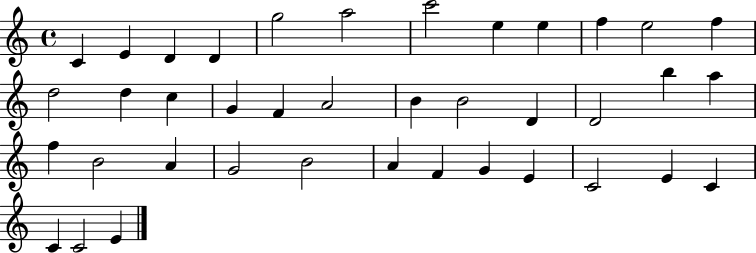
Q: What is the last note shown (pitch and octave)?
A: E4